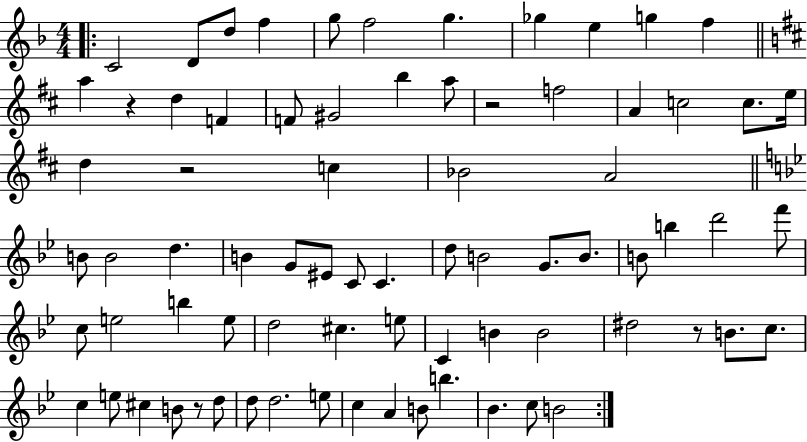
C4/h D4/e D5/e F5/q G5/e F5/h G5/q. Gb5/q E5/q G5/q F5/q A5/q R/q D5/q F4/q F4/e G#4/h B5/q A5/e R/h F5/h A4/q C5/h C5/e. E5/s D5/q R/h C5/q Bb4/h A4/h B4/e B4/h D5/q. B4/q G4/e E#4/e C4/e C4/q. D5/e B4/h G4/e. B4/e. B4/e B5/q D6/h F6/e C5/e E5/h B5/q E5/e D5/h C#5/q. E5/e C4/q B4/q B4/h D#5/h R/e B4/e. C5/e. C5/q E5/e C#5/q B4/e R/e D5/e D5/e D5/h. E5/e C5/q A4/q B4/e B5/q. Bb4/q. C5/e B4/h